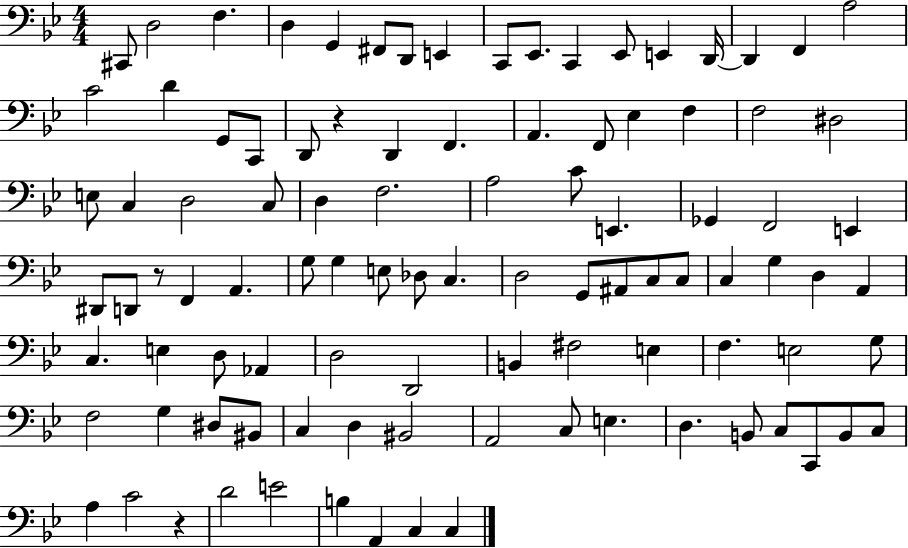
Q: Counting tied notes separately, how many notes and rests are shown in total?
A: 99